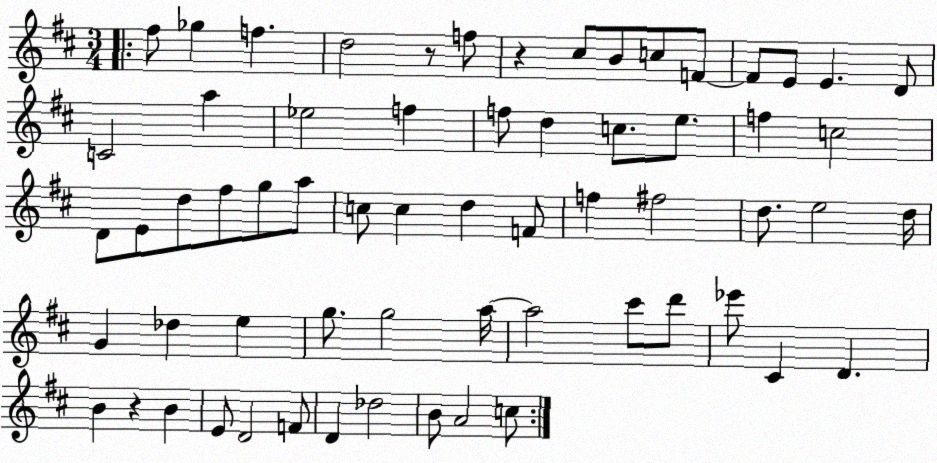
X:1
T:
M:3/4
L:1/8
K:D
|: f _g2 =f3 | d4 z =f | z2 c B =c =F- | =F E E3 D |
=C4 a2 | _e4 =f2 | =f d2 =c3/2 e3/2 | =f2 =c4 |
D E d f g a | =c =c2 d2 =F | =f2 ^f4 | d3/2 e4 d/2 |
G2 _d2 e2 | g3/2 g4 a/2- | a4 c' d' | _e' C2 D3 |
B2 z2 B2 | E D4 =F | D2 _d4 | B A4 =c :|